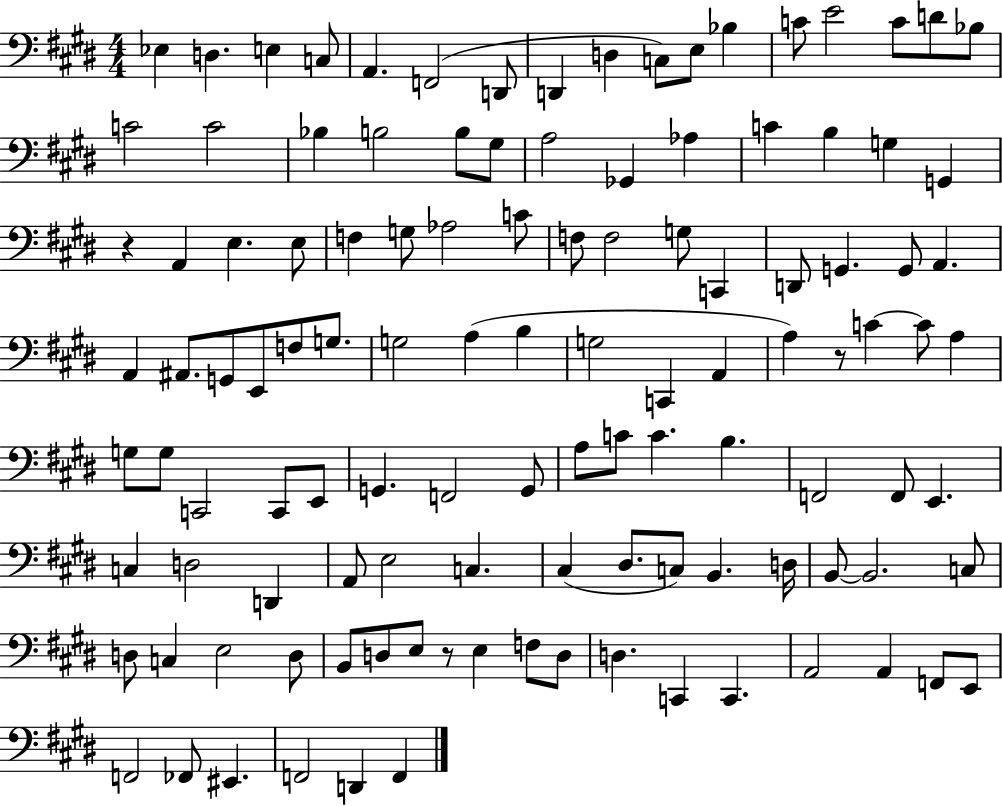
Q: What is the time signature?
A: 4/4